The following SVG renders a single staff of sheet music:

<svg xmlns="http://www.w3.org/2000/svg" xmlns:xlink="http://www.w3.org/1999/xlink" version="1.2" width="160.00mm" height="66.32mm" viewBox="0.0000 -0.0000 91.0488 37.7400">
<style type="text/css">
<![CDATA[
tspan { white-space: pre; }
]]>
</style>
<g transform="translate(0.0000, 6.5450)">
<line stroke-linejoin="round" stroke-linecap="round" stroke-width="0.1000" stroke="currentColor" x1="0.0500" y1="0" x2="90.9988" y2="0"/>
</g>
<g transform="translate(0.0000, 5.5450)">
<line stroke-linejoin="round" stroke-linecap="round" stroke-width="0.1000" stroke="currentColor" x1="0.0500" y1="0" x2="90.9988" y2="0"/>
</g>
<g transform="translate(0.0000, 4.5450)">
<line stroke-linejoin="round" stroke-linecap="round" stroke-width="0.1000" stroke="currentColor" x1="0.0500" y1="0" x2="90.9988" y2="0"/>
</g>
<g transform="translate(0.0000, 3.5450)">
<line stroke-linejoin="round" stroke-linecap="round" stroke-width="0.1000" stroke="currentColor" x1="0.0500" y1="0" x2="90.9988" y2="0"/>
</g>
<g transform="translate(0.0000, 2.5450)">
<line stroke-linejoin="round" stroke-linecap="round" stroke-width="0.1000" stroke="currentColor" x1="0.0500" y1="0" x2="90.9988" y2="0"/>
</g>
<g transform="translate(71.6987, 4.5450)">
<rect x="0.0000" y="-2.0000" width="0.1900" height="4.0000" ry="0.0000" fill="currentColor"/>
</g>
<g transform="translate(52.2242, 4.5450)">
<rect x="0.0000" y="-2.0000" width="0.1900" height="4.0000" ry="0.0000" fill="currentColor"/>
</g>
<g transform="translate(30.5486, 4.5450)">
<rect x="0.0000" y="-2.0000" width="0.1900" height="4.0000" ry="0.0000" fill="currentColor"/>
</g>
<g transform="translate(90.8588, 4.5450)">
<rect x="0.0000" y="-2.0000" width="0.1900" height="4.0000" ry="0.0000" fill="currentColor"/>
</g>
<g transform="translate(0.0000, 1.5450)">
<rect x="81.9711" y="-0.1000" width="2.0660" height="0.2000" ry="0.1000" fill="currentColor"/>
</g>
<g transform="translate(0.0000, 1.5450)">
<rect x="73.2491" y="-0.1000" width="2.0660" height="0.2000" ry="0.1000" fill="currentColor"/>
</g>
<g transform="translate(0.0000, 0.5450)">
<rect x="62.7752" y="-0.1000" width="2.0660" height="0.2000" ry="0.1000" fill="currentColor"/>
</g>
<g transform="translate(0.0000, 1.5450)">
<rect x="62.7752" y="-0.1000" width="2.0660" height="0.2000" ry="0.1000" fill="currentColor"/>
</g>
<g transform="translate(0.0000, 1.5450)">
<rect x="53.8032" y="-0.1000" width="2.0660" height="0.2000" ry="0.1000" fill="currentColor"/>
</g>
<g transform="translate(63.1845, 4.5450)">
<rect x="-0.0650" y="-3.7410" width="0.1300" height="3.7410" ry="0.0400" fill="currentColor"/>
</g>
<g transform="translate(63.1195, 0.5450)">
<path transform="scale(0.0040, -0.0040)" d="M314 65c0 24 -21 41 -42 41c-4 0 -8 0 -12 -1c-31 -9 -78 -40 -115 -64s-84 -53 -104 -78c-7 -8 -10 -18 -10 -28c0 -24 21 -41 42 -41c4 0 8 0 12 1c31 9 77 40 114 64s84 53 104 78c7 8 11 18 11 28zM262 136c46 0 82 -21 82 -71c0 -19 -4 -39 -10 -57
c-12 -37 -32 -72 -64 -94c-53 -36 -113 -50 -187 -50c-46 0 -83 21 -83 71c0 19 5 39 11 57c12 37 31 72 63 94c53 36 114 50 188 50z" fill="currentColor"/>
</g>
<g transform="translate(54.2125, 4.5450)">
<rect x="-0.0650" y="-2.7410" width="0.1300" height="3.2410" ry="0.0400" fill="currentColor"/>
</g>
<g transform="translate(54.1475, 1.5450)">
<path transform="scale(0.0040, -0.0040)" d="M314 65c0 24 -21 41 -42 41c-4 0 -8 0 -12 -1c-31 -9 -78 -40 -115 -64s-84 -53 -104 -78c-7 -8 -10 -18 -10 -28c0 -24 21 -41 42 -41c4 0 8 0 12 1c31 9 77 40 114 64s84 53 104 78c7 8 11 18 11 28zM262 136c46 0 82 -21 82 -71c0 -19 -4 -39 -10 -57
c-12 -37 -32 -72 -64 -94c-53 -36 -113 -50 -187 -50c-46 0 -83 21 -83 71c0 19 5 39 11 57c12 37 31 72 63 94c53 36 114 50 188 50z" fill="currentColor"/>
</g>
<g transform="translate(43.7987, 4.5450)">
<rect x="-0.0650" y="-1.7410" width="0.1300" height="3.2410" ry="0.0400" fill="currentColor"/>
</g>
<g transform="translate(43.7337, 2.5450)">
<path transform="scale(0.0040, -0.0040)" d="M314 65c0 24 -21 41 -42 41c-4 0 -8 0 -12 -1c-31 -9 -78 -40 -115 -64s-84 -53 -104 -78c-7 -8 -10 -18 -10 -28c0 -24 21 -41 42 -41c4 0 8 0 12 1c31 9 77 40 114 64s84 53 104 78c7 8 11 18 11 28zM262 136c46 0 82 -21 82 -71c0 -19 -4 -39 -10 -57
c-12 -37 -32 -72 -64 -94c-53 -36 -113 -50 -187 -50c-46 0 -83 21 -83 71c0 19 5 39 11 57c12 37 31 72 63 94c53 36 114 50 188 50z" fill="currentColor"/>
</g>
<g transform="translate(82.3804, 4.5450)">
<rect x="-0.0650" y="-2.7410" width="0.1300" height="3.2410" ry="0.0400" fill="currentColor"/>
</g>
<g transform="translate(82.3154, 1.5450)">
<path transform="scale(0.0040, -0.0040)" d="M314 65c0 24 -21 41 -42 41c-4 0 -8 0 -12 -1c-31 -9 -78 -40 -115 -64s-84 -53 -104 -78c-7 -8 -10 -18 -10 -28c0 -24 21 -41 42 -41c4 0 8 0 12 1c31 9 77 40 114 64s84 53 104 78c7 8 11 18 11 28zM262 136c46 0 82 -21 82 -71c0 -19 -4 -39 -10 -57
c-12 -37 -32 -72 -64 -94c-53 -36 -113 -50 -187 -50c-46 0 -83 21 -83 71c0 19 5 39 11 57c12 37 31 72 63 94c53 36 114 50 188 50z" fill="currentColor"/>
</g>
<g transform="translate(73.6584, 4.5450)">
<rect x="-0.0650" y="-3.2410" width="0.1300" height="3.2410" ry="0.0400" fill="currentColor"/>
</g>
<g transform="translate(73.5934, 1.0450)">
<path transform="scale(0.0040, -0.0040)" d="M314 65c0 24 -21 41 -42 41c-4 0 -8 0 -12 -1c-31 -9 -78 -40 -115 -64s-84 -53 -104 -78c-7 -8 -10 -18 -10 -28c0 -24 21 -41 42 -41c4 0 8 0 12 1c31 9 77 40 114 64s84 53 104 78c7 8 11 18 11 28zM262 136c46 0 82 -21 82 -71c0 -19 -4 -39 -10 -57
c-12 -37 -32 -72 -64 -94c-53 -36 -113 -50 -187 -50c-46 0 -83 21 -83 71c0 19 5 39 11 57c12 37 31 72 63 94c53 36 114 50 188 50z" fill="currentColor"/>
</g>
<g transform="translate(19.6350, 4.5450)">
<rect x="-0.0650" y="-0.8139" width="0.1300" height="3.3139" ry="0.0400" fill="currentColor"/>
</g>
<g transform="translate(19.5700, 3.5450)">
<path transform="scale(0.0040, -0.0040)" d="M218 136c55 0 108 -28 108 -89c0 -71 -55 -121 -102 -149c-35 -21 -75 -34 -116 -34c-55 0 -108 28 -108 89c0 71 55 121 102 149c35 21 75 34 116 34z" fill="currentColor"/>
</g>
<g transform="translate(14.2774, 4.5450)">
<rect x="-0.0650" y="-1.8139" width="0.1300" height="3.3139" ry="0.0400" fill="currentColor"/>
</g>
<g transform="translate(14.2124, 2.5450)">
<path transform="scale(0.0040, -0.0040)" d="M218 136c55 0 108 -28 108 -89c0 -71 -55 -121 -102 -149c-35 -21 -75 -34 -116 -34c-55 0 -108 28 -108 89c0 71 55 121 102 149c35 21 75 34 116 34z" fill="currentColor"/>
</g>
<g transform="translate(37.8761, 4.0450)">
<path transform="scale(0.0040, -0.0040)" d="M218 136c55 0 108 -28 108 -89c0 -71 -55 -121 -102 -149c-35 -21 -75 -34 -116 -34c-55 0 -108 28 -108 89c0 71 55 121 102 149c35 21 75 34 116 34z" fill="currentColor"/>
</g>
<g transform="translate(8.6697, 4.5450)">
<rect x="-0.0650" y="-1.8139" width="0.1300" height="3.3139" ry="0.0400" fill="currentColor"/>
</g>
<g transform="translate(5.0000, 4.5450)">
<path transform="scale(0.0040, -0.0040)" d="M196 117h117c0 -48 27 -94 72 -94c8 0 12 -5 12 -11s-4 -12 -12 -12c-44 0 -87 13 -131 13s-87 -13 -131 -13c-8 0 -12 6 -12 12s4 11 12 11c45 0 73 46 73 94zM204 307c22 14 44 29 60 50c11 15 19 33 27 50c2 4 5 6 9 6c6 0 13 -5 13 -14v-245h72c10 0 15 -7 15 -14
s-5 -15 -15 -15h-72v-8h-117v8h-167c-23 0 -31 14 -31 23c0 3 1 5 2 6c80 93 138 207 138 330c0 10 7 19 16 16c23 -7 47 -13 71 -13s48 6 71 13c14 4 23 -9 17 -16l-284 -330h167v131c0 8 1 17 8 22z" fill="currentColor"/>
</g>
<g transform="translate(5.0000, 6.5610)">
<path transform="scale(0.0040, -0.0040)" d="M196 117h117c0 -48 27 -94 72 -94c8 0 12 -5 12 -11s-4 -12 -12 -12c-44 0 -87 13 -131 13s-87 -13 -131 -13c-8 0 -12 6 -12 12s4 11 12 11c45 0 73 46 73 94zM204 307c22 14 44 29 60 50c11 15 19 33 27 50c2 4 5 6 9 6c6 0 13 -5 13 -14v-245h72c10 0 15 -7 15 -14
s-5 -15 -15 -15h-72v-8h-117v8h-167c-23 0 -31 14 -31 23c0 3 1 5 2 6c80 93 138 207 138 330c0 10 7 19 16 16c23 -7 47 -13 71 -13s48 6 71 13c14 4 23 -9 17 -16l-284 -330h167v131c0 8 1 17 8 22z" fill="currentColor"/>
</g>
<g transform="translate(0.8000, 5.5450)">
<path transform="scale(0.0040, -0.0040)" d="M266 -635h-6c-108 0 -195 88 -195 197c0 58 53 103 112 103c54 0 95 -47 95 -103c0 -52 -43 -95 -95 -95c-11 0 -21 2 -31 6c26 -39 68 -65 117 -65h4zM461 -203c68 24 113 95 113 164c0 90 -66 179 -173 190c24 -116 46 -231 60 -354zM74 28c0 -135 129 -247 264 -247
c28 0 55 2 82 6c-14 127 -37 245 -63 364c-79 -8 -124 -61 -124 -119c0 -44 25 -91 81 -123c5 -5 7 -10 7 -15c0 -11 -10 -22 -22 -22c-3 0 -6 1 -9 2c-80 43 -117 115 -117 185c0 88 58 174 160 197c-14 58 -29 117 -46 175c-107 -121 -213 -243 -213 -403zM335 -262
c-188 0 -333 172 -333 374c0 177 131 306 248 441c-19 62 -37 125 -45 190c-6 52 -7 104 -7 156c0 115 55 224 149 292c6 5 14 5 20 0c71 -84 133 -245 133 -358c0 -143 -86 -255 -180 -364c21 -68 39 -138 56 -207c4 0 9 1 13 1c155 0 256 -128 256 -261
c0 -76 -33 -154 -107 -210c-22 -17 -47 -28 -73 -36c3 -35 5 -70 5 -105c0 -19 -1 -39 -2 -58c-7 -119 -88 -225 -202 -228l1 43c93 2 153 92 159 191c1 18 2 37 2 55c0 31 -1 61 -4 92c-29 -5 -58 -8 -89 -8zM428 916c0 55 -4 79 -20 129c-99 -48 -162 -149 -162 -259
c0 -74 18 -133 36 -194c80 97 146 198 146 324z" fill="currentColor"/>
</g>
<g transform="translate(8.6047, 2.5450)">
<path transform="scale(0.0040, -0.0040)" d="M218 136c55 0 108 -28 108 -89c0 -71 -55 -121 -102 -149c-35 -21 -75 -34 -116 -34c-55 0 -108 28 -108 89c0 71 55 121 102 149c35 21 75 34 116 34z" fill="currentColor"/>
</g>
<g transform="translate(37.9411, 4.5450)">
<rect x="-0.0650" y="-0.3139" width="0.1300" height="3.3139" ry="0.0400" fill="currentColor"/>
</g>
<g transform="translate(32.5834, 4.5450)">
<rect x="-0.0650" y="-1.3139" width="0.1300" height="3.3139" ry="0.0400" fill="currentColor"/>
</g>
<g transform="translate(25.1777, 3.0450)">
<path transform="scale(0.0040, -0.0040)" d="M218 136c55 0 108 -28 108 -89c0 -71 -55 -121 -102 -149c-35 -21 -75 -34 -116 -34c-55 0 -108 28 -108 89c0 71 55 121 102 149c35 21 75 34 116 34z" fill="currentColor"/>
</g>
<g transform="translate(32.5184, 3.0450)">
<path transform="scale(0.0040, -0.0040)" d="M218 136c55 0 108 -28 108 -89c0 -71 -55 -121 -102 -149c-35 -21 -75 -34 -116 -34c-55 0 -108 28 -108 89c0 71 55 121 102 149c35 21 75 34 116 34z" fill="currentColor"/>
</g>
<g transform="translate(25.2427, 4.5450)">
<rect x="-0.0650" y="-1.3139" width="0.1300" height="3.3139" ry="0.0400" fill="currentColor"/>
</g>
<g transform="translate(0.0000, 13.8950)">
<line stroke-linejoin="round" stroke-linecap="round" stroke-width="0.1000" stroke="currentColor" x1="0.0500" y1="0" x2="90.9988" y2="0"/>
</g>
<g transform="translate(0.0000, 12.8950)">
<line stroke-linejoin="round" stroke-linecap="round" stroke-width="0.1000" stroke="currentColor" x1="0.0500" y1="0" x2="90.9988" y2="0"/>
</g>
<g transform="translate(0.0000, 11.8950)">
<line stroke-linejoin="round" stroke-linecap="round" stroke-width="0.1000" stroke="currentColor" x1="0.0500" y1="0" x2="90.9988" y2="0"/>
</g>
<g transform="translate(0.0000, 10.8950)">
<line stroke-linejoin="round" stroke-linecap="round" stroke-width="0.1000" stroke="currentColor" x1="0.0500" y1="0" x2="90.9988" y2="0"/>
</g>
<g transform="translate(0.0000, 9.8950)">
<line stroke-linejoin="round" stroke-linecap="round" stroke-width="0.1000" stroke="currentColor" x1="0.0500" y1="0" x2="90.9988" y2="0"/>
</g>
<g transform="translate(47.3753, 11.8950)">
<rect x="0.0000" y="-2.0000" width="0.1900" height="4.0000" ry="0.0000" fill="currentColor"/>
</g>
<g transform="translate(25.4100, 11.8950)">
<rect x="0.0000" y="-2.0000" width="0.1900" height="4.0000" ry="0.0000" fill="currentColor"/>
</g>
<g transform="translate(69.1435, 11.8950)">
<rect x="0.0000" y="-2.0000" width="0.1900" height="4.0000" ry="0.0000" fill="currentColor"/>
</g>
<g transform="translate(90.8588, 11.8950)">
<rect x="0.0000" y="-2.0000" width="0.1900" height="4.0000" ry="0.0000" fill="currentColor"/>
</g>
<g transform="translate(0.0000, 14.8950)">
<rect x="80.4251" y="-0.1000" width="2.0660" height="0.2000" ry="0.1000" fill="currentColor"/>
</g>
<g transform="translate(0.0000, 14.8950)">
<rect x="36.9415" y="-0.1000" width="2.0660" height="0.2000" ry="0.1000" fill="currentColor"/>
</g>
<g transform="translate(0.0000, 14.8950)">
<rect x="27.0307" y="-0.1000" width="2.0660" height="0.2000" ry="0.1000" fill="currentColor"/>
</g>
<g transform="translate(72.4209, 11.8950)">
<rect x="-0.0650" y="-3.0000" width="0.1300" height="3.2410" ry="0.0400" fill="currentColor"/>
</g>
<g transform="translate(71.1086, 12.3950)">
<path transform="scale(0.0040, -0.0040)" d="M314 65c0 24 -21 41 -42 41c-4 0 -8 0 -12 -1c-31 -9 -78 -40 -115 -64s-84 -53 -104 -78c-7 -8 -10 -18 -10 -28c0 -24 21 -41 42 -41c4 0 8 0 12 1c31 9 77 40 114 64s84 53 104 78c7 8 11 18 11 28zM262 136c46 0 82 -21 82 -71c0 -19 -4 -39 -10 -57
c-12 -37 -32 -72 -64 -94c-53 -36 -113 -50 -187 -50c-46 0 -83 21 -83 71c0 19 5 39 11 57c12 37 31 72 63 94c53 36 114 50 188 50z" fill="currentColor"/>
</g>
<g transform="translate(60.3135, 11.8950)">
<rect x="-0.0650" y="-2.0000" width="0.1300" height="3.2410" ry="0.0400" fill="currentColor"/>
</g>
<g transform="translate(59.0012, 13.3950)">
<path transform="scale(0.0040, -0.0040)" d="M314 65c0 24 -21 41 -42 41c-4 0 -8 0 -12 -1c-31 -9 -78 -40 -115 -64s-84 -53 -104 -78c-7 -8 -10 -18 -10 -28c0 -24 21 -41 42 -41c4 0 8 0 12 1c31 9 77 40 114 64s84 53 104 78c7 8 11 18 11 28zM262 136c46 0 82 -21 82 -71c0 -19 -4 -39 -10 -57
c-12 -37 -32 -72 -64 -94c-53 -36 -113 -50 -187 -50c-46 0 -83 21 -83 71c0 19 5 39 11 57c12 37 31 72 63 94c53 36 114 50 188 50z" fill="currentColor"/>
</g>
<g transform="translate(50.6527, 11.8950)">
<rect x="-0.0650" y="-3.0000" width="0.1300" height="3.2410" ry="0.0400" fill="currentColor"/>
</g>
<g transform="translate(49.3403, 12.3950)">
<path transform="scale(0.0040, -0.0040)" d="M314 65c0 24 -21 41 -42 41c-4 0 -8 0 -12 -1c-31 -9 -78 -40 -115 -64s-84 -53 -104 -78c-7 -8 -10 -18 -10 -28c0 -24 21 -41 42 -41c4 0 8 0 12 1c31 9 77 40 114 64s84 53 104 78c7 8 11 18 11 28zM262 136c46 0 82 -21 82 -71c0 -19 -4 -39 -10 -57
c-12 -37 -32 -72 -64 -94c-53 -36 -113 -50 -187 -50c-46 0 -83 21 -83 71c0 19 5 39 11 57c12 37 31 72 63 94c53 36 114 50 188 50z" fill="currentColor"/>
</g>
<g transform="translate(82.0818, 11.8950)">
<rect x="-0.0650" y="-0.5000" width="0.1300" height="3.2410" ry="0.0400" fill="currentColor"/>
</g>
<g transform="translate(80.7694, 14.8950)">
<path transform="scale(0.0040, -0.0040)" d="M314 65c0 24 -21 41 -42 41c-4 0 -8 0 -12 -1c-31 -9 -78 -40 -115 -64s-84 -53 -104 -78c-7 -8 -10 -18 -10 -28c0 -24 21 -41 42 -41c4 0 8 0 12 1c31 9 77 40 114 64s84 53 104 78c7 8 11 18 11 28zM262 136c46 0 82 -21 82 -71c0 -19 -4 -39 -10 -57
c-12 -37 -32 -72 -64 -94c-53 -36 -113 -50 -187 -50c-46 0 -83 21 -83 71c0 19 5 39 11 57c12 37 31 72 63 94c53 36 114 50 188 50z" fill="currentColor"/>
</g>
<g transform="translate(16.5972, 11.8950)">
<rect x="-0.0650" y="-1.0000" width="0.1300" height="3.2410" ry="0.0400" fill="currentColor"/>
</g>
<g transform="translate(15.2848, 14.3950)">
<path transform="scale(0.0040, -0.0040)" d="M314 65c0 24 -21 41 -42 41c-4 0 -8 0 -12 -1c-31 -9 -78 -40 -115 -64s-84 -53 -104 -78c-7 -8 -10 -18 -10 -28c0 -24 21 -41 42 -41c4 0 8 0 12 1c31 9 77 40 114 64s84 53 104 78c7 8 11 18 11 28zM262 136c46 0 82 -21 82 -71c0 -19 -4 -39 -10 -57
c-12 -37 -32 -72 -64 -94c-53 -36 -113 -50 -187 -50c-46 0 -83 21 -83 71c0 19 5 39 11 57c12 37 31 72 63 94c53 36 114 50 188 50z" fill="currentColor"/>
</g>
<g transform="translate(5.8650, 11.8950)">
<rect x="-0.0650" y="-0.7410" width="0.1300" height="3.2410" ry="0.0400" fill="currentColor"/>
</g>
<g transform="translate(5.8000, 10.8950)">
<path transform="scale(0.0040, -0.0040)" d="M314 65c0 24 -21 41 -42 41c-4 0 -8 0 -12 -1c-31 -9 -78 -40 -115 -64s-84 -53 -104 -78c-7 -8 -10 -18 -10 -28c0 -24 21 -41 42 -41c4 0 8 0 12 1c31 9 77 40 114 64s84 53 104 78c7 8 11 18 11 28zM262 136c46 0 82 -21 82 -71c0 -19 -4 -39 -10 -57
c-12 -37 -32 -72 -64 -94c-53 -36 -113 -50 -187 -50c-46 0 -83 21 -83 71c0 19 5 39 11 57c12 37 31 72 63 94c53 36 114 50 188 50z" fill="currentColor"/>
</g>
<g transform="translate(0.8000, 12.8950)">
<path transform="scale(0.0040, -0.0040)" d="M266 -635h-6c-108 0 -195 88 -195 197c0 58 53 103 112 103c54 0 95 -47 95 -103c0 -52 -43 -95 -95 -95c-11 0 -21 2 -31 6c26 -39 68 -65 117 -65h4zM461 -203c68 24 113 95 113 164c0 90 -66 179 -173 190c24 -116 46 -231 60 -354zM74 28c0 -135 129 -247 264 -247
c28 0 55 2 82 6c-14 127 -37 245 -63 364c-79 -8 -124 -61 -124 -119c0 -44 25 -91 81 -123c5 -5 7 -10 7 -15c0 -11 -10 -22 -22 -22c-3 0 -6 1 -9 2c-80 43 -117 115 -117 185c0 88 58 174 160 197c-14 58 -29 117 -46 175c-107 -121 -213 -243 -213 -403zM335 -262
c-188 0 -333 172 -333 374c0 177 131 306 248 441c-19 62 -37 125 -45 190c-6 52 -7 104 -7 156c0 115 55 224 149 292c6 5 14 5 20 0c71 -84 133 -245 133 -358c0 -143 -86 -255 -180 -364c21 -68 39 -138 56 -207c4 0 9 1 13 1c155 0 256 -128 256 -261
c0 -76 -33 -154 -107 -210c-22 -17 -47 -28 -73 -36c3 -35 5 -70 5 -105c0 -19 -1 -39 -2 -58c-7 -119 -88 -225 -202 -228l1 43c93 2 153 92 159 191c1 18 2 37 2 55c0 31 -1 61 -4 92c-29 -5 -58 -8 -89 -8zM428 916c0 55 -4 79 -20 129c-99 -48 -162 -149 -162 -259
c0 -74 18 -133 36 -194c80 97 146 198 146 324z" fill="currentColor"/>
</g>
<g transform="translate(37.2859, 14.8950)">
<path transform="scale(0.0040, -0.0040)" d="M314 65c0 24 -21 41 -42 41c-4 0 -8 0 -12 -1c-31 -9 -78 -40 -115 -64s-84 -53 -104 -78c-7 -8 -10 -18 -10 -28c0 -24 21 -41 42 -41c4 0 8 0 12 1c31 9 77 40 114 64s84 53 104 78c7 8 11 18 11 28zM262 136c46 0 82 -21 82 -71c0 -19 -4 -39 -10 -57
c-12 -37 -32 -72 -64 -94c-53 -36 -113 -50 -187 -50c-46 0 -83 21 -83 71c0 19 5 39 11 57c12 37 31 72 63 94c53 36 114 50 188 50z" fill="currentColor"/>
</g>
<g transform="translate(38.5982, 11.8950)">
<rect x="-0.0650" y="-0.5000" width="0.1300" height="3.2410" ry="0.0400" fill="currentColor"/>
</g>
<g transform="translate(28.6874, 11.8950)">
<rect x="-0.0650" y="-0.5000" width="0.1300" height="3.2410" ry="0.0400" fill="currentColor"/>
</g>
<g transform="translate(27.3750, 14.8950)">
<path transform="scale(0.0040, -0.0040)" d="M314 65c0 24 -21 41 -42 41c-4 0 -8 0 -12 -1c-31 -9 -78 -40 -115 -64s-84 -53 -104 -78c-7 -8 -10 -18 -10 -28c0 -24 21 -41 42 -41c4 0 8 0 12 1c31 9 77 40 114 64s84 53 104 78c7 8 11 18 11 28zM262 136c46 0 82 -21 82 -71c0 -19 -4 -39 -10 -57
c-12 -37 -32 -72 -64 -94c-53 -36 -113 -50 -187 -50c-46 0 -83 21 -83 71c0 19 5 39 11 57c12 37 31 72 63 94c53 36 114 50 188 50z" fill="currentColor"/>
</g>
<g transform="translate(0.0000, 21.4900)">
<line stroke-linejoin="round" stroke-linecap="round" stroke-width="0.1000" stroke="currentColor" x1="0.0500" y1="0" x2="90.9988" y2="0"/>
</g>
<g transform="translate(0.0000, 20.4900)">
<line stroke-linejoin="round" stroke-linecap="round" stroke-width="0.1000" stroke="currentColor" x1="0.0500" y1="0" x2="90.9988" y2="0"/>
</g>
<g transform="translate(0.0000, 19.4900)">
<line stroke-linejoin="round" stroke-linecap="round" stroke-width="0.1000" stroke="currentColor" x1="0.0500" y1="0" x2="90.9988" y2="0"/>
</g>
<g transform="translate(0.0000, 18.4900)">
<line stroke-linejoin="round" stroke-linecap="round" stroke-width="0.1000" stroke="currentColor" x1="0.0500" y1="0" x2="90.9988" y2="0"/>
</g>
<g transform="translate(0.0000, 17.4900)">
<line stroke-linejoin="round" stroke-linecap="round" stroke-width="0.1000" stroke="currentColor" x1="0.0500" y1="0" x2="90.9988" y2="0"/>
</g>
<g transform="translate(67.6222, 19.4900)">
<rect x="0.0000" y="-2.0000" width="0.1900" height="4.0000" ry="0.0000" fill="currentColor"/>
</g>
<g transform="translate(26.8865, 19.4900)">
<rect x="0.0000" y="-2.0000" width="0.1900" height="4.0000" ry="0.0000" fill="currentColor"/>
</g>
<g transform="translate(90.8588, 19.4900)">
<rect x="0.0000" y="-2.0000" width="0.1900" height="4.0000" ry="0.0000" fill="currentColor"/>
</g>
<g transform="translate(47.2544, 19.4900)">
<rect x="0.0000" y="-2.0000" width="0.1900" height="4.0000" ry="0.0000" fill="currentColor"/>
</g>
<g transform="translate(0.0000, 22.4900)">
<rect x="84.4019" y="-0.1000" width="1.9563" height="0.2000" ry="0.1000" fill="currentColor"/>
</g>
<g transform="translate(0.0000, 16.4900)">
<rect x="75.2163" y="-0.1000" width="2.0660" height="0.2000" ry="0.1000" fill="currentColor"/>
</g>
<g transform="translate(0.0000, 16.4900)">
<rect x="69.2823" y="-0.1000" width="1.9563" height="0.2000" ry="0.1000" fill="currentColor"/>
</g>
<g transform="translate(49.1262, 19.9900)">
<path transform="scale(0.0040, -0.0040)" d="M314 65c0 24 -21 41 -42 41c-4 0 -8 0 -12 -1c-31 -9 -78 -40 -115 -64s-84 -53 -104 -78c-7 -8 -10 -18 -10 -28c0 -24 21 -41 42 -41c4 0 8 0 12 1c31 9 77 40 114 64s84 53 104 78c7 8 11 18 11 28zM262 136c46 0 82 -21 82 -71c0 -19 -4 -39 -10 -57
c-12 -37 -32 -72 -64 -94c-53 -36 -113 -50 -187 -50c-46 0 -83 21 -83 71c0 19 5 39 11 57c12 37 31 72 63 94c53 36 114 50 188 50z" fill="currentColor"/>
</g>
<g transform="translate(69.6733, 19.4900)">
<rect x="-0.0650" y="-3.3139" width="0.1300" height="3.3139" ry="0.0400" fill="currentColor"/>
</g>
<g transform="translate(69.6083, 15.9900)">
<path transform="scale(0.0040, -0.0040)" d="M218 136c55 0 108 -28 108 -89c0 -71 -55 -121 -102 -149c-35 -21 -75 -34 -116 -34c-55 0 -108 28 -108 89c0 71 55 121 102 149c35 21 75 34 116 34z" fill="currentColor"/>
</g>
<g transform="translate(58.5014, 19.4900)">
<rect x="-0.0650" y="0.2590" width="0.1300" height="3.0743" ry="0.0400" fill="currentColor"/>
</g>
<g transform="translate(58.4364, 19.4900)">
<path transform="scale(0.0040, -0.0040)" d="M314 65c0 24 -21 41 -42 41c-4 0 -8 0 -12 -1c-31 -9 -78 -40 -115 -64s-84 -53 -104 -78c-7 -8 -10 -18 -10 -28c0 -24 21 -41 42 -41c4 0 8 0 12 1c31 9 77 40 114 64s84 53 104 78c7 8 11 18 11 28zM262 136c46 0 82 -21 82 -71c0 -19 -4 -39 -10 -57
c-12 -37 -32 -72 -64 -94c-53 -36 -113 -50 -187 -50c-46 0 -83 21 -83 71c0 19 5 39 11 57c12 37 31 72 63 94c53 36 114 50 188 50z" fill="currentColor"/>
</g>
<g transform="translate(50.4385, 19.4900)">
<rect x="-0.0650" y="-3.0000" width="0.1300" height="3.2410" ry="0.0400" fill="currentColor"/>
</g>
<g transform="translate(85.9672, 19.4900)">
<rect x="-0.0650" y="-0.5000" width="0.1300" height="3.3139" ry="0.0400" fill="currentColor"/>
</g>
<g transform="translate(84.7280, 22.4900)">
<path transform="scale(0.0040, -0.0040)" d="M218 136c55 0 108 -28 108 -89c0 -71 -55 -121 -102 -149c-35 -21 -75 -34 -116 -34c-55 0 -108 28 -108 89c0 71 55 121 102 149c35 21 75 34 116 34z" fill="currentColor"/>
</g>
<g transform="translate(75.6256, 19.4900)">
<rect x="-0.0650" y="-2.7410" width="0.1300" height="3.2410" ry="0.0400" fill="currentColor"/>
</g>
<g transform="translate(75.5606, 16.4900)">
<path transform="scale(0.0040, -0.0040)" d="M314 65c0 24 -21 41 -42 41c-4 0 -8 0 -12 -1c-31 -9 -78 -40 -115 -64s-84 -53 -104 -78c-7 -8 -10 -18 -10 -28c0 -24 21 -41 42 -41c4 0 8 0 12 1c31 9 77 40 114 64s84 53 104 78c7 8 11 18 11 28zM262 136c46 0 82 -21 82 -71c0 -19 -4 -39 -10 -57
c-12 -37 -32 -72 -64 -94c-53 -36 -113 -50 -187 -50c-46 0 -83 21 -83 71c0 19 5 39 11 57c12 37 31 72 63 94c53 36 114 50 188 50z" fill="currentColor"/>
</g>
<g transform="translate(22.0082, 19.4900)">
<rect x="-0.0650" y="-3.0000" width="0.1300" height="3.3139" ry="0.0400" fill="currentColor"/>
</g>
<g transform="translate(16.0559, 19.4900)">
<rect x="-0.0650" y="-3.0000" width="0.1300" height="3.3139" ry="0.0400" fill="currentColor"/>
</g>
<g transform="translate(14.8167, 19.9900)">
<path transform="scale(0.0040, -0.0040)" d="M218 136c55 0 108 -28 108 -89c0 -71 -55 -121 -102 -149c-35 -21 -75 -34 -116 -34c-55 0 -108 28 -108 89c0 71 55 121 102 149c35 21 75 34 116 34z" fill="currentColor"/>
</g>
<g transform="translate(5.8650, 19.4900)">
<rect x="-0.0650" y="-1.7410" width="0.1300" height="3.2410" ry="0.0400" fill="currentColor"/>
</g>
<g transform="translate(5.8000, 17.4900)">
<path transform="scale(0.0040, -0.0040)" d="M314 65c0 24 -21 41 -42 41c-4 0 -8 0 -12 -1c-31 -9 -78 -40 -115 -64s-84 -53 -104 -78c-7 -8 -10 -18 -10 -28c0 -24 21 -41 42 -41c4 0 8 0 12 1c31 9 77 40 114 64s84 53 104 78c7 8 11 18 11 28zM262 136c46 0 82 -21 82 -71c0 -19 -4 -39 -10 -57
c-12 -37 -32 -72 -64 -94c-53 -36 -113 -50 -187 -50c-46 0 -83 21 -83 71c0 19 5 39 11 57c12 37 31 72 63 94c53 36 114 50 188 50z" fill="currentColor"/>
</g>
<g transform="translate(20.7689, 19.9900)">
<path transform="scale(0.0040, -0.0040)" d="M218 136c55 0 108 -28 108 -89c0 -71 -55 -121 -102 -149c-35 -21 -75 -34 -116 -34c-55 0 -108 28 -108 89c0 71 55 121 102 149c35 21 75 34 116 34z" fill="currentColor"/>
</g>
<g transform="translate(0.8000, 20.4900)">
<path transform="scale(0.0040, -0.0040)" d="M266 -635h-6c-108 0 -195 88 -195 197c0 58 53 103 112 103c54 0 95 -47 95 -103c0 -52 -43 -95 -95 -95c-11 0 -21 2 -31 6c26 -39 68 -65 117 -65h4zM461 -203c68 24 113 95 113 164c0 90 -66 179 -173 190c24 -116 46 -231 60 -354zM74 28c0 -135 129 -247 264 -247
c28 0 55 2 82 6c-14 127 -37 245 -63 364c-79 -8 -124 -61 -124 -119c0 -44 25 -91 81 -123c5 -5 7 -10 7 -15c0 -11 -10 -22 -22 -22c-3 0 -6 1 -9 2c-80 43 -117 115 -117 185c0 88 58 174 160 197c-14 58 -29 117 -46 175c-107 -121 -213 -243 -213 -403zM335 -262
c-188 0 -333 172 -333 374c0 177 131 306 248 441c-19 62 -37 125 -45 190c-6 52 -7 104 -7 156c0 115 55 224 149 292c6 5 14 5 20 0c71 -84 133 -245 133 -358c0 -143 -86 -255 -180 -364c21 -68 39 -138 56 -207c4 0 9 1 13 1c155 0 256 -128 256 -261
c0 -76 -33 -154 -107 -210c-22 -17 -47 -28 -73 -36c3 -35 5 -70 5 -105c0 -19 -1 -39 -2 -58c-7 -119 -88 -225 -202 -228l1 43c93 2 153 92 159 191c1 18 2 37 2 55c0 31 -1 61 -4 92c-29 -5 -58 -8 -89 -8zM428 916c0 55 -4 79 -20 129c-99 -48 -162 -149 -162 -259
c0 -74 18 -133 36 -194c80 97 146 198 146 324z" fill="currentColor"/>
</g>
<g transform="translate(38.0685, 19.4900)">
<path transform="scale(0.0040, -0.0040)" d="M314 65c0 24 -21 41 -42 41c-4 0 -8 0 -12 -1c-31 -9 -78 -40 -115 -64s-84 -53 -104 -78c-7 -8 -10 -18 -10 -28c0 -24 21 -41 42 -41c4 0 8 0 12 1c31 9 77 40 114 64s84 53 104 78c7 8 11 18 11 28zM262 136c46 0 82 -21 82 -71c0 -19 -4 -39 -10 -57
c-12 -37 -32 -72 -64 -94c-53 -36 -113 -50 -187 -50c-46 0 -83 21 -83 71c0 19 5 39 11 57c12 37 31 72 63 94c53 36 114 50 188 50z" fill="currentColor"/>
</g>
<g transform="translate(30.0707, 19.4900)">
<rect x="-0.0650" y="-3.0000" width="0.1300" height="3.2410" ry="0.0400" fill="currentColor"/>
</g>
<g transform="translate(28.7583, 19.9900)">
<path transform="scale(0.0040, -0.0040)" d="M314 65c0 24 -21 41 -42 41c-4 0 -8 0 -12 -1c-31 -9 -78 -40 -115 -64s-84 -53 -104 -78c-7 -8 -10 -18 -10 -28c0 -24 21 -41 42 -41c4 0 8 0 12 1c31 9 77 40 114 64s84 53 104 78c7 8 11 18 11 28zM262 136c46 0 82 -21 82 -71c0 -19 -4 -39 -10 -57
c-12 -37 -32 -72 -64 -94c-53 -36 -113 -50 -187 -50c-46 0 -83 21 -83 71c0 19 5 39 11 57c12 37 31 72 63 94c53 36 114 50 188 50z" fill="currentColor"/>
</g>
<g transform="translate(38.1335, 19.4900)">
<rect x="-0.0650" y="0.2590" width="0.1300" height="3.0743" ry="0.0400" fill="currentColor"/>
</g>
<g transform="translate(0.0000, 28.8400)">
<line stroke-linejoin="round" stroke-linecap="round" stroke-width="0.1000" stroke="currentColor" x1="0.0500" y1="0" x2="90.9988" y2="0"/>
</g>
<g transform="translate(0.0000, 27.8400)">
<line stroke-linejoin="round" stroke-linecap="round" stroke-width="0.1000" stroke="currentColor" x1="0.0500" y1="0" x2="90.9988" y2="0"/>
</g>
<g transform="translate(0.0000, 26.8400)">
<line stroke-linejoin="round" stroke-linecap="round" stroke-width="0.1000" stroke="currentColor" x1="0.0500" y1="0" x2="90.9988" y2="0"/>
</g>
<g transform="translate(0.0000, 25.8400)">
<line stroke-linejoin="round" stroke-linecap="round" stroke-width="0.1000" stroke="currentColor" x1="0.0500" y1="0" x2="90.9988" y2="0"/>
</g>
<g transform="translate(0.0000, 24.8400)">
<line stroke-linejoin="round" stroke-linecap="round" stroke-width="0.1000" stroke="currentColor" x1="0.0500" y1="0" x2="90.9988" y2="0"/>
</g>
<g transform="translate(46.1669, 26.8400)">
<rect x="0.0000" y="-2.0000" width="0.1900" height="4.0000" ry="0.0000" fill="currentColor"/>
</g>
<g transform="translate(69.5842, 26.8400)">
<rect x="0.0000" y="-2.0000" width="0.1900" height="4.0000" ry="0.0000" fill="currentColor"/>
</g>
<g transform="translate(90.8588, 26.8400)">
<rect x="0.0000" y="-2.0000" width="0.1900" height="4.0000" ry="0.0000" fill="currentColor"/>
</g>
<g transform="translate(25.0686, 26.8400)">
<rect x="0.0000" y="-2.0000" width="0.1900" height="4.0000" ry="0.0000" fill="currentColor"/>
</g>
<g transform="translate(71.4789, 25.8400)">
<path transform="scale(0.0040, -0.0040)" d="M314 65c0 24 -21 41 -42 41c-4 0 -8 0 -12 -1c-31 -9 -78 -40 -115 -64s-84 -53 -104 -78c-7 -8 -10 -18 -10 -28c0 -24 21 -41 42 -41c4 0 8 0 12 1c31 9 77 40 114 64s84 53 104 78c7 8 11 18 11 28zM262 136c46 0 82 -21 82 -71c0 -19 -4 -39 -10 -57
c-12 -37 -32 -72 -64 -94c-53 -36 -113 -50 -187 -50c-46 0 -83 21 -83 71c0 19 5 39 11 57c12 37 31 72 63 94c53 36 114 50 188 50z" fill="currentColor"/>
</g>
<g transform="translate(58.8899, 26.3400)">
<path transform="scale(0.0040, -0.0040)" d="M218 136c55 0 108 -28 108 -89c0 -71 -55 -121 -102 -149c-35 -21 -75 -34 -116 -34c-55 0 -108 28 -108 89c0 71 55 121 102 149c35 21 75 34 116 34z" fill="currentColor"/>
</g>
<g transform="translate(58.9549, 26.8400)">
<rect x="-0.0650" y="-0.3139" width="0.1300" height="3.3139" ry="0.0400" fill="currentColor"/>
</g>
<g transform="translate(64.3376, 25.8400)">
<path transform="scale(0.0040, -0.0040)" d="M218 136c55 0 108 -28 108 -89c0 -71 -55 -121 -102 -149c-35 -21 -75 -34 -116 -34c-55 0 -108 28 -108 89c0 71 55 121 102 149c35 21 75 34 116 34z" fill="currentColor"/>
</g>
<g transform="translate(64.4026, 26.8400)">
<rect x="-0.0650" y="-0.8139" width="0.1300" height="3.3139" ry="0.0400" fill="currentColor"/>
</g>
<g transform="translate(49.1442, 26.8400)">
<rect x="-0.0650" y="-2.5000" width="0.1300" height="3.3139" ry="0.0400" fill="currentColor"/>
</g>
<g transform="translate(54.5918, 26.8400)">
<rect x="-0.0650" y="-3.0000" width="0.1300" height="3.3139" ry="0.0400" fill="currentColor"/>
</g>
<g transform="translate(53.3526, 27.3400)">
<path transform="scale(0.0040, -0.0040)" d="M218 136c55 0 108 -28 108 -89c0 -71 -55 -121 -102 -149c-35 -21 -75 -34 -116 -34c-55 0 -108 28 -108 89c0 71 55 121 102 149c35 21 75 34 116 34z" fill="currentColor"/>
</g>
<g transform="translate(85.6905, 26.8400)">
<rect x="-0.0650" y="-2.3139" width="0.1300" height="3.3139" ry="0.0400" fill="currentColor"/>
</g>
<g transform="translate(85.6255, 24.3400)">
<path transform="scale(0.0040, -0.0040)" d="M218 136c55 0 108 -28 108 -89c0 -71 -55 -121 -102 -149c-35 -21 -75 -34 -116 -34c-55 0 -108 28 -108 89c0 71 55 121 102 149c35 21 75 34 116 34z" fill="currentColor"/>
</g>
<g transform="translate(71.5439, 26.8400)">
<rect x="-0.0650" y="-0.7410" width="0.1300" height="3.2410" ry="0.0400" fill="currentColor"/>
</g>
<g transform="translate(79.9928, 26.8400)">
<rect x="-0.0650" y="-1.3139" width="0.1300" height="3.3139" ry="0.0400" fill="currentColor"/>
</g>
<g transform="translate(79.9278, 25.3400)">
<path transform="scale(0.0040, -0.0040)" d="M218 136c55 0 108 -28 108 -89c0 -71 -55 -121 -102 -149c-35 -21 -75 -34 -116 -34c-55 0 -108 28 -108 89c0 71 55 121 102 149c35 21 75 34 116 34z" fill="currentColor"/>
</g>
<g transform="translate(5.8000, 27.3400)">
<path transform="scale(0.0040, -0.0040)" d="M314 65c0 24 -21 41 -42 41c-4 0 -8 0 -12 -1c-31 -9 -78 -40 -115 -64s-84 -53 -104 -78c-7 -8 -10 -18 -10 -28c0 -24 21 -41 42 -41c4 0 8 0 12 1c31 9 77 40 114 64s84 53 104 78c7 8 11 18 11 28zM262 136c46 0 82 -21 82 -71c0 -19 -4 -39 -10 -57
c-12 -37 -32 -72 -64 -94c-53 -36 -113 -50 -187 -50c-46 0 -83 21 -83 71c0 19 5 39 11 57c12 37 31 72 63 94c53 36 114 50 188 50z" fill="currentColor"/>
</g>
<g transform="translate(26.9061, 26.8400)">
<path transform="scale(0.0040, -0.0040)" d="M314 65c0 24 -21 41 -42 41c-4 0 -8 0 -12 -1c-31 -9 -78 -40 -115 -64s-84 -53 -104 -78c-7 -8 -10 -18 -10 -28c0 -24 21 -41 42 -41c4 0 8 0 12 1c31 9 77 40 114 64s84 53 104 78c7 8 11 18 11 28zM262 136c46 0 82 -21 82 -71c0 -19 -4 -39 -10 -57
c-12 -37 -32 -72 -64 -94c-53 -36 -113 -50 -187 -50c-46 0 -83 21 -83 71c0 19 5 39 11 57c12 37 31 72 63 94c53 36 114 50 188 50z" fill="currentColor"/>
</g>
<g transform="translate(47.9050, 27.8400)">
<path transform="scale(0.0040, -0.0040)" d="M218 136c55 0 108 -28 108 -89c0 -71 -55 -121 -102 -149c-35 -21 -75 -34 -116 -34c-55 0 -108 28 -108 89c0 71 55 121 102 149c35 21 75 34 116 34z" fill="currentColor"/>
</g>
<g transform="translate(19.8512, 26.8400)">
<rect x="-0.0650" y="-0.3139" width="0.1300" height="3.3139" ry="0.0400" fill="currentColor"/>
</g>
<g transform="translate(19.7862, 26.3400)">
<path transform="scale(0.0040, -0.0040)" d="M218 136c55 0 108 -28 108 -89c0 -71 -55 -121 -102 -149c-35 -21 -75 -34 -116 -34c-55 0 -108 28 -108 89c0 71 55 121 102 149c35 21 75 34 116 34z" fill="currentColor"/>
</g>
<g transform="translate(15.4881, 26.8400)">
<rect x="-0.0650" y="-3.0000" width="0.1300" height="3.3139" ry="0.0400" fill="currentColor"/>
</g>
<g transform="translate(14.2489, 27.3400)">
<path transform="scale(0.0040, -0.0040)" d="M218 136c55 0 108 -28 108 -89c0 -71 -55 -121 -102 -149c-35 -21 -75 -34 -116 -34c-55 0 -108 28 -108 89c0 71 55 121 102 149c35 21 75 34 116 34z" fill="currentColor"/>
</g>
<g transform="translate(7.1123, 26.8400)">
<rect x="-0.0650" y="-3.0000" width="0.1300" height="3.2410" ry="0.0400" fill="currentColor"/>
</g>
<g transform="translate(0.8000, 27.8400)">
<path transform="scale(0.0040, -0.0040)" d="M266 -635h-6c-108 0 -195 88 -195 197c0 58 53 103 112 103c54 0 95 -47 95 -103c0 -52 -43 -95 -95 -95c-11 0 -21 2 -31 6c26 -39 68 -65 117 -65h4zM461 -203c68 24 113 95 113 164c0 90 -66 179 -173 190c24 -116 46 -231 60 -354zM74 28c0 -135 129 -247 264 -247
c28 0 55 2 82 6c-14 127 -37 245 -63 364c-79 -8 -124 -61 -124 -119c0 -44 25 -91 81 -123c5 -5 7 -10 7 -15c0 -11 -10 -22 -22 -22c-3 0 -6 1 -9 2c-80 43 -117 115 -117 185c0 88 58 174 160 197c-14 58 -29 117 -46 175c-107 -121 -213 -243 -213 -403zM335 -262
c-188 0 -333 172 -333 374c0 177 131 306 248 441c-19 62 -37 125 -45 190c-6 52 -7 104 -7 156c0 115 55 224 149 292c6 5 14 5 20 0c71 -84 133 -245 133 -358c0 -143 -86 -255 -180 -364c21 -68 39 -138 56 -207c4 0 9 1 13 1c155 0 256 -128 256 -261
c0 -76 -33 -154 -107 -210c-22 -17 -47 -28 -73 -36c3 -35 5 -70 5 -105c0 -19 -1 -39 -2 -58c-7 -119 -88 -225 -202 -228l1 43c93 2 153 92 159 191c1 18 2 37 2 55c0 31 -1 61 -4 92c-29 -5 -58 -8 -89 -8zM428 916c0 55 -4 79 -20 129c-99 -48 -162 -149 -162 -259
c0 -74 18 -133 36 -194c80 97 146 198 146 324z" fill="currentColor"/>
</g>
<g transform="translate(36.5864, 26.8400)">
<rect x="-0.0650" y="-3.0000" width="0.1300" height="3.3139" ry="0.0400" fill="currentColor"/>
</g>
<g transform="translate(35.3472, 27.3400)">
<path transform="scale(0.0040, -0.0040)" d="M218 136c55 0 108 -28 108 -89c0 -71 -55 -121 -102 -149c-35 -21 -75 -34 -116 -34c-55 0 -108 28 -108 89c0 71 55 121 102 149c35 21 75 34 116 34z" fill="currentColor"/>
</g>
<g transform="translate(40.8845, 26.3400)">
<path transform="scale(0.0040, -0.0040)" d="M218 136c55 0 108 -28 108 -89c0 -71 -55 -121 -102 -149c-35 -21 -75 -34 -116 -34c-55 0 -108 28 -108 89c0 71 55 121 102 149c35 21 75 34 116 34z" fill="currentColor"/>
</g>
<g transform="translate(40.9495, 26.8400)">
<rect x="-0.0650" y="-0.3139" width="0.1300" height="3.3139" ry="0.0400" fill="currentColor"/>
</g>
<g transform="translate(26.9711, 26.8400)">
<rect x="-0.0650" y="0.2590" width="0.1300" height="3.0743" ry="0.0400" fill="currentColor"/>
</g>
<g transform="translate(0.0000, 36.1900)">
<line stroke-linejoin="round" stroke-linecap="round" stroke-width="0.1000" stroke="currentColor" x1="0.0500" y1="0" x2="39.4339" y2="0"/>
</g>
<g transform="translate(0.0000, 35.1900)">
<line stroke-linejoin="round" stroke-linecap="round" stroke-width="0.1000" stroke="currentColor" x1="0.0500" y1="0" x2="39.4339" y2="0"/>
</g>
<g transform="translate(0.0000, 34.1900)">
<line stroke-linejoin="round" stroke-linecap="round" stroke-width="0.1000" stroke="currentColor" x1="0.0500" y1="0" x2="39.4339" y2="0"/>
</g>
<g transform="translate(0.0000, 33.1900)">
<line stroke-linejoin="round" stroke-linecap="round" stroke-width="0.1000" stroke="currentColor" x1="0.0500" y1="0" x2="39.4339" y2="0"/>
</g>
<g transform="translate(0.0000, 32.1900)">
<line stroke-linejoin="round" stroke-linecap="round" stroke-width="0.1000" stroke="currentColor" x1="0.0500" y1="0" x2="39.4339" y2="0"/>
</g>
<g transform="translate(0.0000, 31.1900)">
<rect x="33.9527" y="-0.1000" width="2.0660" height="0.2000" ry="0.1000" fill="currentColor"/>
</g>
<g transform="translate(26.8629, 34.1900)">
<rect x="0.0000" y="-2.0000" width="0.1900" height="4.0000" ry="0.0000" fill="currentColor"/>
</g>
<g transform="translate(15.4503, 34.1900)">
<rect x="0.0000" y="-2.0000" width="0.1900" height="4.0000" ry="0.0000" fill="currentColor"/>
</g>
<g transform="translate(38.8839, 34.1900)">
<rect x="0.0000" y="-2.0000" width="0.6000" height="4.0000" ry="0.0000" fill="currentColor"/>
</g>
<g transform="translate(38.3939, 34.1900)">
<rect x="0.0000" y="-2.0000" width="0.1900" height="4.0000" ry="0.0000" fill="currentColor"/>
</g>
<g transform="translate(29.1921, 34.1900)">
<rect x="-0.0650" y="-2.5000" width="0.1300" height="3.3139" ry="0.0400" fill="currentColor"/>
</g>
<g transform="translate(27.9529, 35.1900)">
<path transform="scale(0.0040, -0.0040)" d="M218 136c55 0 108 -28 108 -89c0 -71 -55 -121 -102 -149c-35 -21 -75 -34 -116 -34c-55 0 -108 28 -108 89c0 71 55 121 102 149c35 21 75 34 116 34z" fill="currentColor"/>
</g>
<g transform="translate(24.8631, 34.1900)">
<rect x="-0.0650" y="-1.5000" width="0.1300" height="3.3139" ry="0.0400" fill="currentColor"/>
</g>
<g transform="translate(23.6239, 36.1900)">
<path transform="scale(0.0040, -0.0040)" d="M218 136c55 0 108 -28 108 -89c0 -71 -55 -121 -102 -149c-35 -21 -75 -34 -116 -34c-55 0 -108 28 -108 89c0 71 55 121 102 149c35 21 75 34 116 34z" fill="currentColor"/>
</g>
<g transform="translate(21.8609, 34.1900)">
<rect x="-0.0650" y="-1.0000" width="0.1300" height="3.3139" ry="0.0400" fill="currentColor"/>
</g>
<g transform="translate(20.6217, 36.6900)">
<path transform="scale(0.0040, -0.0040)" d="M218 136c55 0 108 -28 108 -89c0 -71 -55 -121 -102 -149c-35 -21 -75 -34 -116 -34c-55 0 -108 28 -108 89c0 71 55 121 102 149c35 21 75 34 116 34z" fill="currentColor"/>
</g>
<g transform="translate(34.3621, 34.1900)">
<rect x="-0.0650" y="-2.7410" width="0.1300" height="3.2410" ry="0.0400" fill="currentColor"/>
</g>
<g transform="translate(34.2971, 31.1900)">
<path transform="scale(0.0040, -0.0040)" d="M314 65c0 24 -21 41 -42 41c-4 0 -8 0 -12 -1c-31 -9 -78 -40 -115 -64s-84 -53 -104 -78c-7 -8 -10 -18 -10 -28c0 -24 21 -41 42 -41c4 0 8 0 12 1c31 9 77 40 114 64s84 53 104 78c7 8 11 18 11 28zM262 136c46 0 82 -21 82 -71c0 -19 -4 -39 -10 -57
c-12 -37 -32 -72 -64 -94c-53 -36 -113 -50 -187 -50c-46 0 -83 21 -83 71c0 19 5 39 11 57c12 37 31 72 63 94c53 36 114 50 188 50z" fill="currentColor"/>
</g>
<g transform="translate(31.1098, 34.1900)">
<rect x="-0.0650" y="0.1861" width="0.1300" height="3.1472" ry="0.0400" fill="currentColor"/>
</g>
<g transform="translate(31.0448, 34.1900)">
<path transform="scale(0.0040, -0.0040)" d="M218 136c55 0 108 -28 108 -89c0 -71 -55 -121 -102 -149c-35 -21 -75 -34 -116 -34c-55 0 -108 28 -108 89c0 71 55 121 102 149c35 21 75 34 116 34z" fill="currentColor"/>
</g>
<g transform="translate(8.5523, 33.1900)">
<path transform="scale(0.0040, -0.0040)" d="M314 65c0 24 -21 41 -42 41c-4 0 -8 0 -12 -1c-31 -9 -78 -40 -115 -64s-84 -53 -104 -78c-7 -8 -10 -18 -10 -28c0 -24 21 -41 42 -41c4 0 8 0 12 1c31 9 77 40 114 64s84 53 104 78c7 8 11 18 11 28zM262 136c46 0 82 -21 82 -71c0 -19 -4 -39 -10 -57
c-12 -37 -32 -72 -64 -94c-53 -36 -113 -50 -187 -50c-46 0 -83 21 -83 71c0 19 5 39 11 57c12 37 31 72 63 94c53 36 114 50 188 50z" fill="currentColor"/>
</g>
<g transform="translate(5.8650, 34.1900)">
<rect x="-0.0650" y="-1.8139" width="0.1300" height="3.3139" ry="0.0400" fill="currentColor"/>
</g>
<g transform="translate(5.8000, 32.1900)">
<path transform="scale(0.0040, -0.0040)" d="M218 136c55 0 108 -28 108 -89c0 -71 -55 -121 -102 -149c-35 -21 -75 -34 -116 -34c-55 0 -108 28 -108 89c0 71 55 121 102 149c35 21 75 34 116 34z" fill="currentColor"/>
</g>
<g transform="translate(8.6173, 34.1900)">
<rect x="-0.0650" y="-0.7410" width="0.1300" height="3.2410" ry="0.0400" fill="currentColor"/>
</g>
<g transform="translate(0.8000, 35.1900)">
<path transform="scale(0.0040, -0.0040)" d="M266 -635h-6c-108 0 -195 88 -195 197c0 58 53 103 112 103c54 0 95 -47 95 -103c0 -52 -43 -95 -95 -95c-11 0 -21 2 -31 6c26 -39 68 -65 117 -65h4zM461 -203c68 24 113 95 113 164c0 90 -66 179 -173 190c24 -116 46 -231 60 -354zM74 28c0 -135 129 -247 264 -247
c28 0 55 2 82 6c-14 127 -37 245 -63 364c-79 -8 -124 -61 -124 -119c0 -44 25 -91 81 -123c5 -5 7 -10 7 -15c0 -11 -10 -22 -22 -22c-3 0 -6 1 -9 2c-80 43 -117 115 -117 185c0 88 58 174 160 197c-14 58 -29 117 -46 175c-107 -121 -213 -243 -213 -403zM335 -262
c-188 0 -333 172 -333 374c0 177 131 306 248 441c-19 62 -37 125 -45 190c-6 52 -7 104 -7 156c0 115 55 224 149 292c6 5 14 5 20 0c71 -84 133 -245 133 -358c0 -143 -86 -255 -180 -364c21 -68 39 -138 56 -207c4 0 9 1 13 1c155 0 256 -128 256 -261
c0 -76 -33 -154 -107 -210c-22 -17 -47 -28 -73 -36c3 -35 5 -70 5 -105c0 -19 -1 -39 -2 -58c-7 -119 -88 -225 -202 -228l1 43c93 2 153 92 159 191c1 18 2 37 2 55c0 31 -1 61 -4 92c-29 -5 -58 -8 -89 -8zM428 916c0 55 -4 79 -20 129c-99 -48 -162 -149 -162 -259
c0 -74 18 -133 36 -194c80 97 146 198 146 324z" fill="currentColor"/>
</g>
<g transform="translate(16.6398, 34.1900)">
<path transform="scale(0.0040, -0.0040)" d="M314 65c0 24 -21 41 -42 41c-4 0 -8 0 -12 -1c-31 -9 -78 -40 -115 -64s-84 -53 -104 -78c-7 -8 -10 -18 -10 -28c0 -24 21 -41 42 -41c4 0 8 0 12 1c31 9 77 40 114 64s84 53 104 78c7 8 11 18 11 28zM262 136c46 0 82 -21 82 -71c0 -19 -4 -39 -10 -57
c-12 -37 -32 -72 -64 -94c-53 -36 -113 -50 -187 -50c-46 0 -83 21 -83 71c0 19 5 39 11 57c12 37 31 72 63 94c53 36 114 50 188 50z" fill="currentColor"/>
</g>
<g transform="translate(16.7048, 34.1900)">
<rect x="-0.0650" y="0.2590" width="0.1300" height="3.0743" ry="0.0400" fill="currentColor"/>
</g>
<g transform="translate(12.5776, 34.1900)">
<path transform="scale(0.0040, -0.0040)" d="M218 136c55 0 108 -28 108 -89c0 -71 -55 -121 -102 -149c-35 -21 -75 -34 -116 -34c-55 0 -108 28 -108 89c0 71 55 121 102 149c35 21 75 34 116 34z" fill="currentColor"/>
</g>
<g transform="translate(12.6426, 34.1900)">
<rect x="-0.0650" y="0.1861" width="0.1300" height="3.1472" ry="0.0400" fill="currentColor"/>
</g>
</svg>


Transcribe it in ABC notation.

X:1
T:
M:4/4
L:1/8
K:C
f2 f2 d2 e2 | e2 c2 f4 | a4 c'4 | b4 a4 |
d4 D4 | C4 C4 | A4 F4 | A4 C4 |
f4 A2 A2 | A4 B4 | A4 B4 | b2 a4 C2 |
A4 A2 c2 | B4 A2 c2 | G2 A2 c2 d2 | d4 e2 g2 |
f2 d4 B2 | B4 D2 E2 | G2 B2 a4 |]